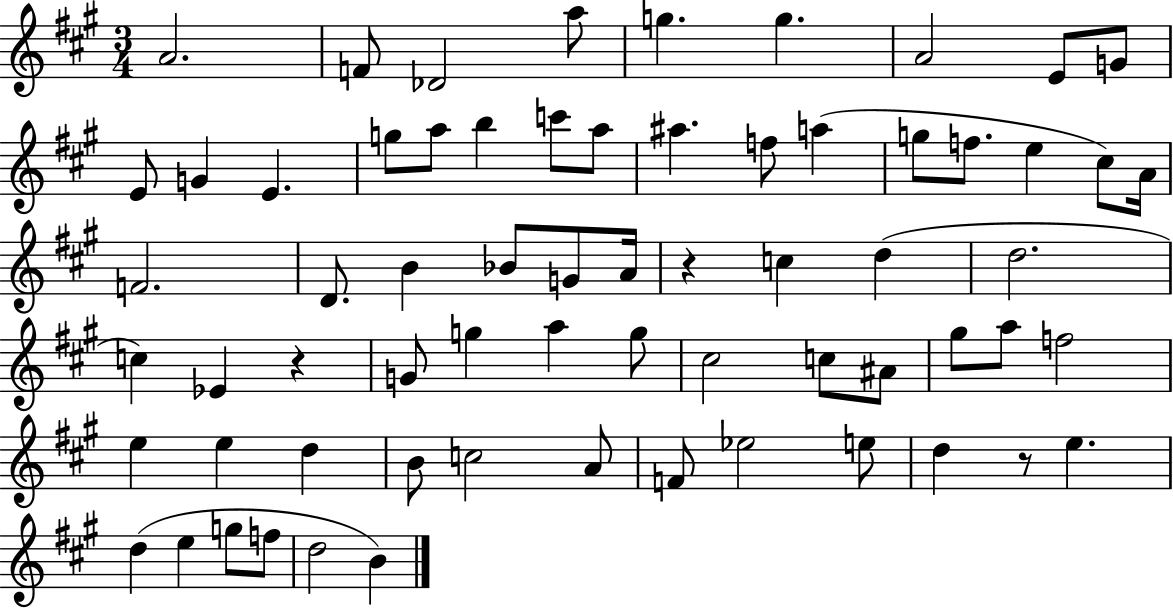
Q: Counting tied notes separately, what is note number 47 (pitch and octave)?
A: E5